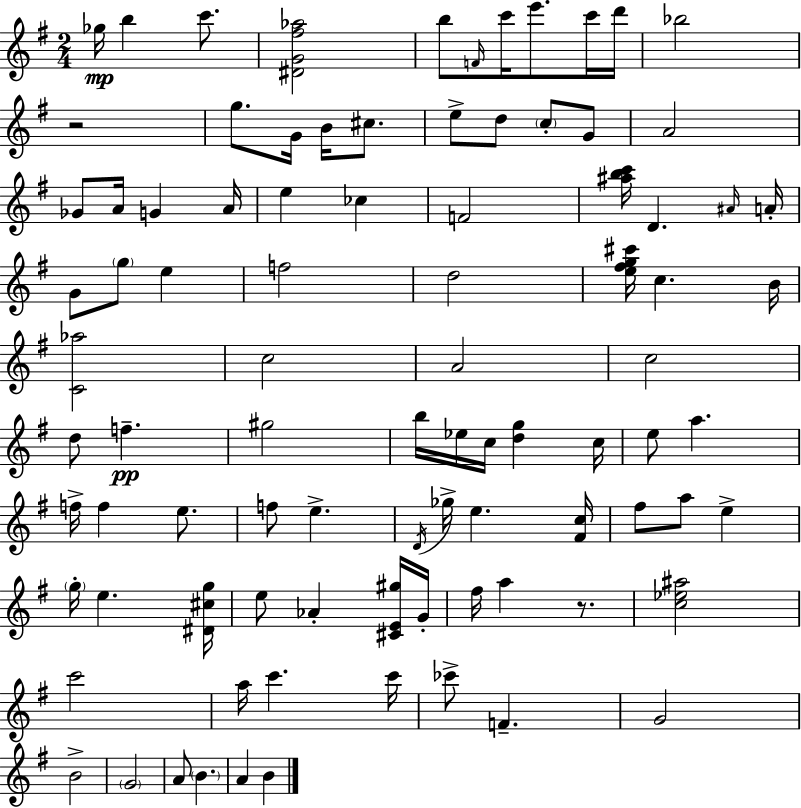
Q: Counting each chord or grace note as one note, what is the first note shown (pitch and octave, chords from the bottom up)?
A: Gb5